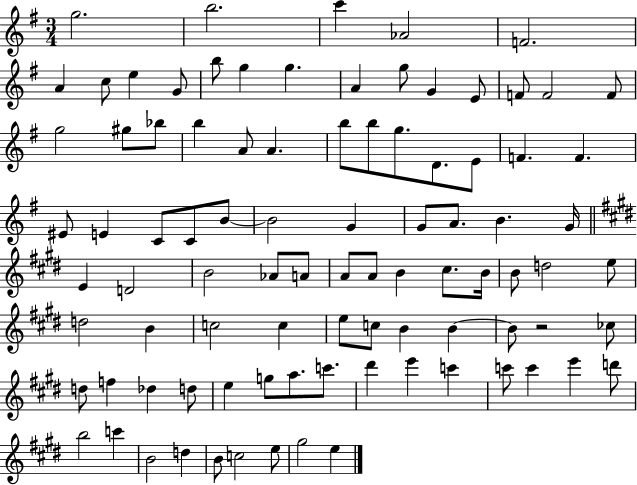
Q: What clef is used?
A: treble